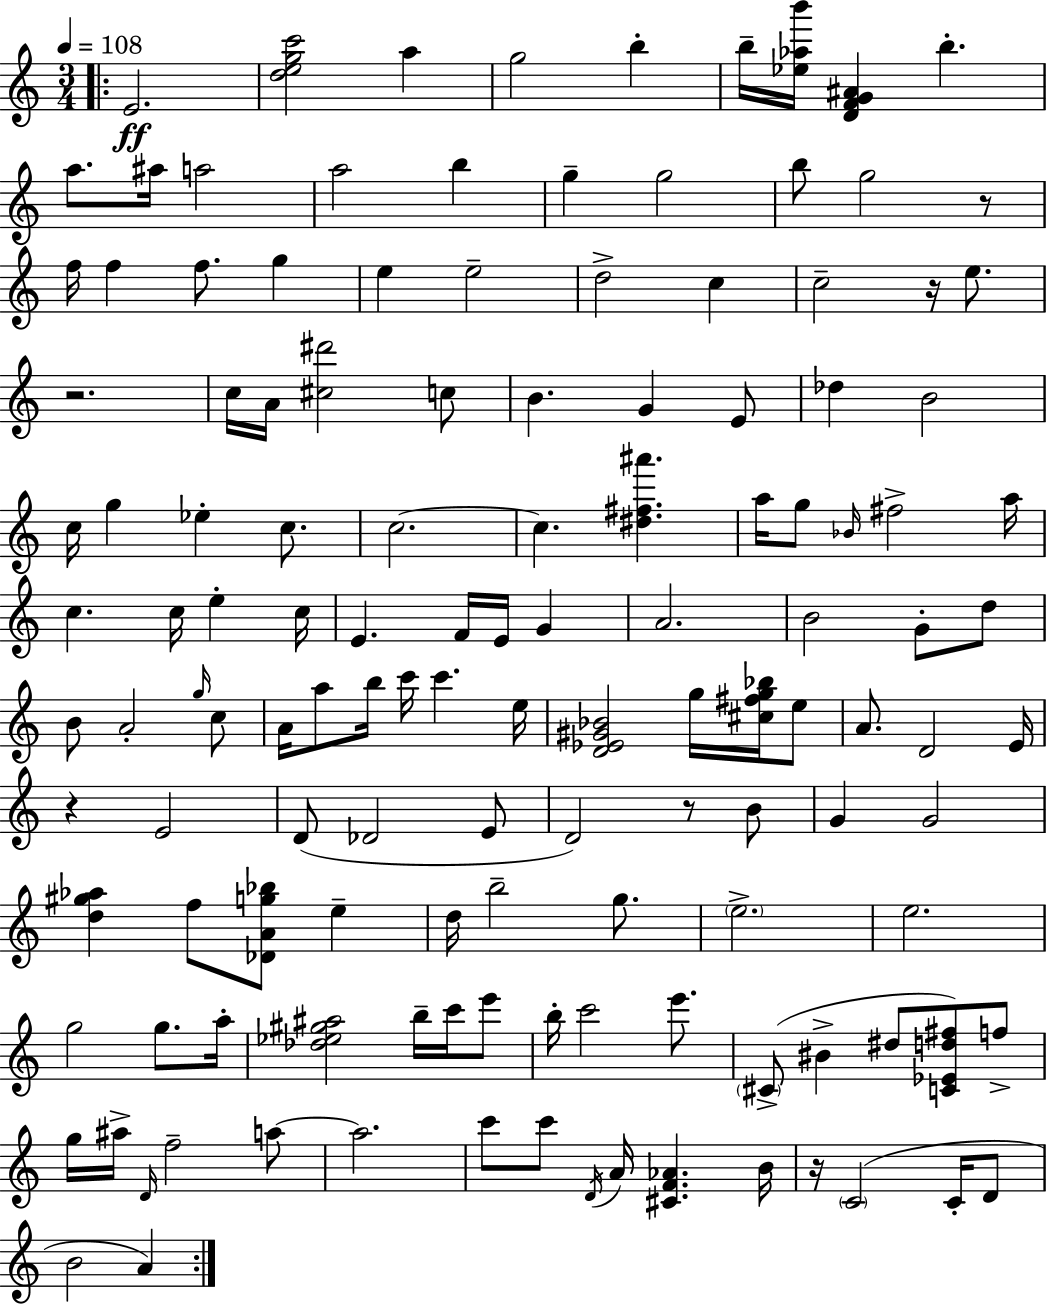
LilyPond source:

{
  \clef treble
  \numericTimeSignature
  \time 3/4
  \key c \major
  \tempo 4 = 108
  \repeat volta 2 { \bar ".|:" e'2.\ff | <d'' e'' g'' c'''>2 a''4 | g''2 b''4-. | b''16-- <ees'' aes'' b'''>16 <d' f' g' ais'>4 b''4.-. | \break a''8. ais''16 a''2 | a''2 b''4 | g''4-- g''2 | b''8 g''2 r8 | \break f''16 f''4 f''8. g''4 | e''4 e''2-- | d''2-> c''4 | c''2-- r16 e''8. | \break r2. | c''16 a'16 <cis'' dis'''>2 c''8 | b'4. g'4 e'8 | des''4 b'2 | \break c''16 g''4 ees''4-. c''8. | c''2.~ | c''4. <dis'' fis'' ais'''>4. | a''16 g''8 \grace { bes'16 } fis''2-> a''16 | \break c''4. c''16 e''4-. c''16 | e'4. f'16 e'16 g'4 | a'2. | b'2 g'8-. d''8 | \break b'8 a'2-. \grace { g''16 } c''8 | a'16 a''8 b''16 c'''16 c'''4. e''16 | <d' ees' gis' bes'>2 g''16 <cis'' fis'' g'' bes''>16 e''8 | a'8. d'2 e'16 | \break r4 e'2 | d'8( des'2 e'8 | d'2) r8 b'8 | g'4 g'2 | \break <d'' gis'' aes''>4 f''8 <des' a' g'' bes''>8 e''4-- | d''16 b''2-- g''8. | \parenthesize e''2.-> | e''2. | \break g''2 g''8. a''16-. | <des'' ees'' gis'' ais''>2 b''16-- c'''16 e'''8 | b''16-. c'''2 e'''8. | \parenthesize cis'8->( bis'4-> dis''8 <c' ees' d'' fis''>8) f''8-> | \break g''16 ais''16-> \grace { d'16 } f''2-- a''8~ | a''2. | c'''8 c'''8 \acciaccatura { d'16 } a'16 <cis' f' aes'>4. b'16 | r16 \parenthesize c'2( c'16-. d'8 | \break b'2 a'4) | }
}